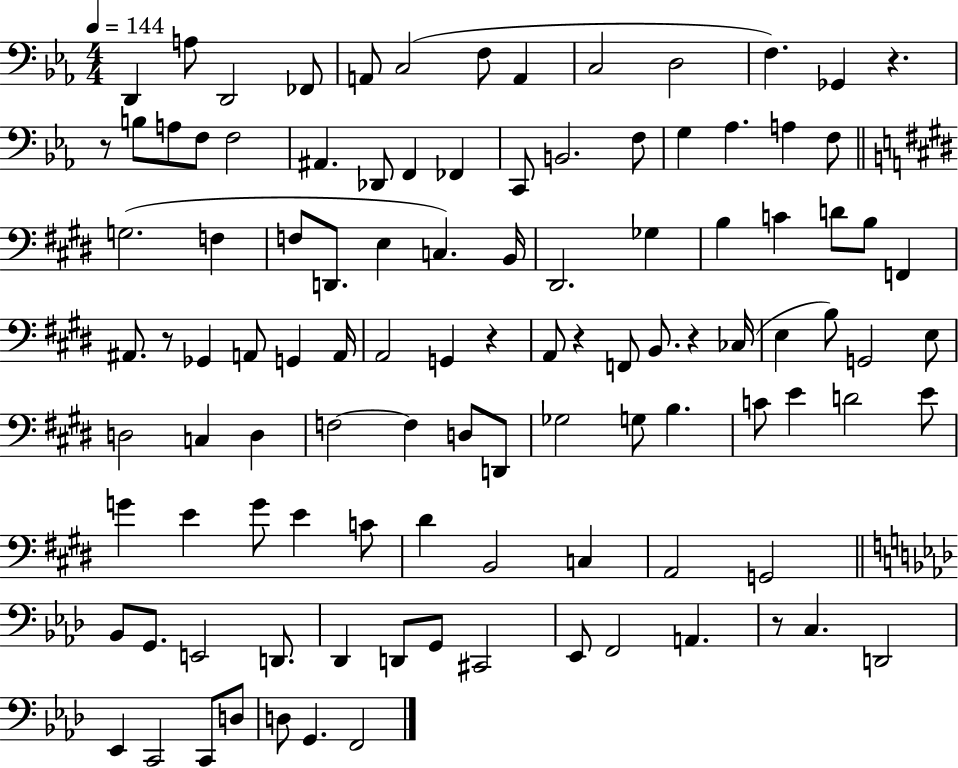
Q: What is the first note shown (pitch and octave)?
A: D2